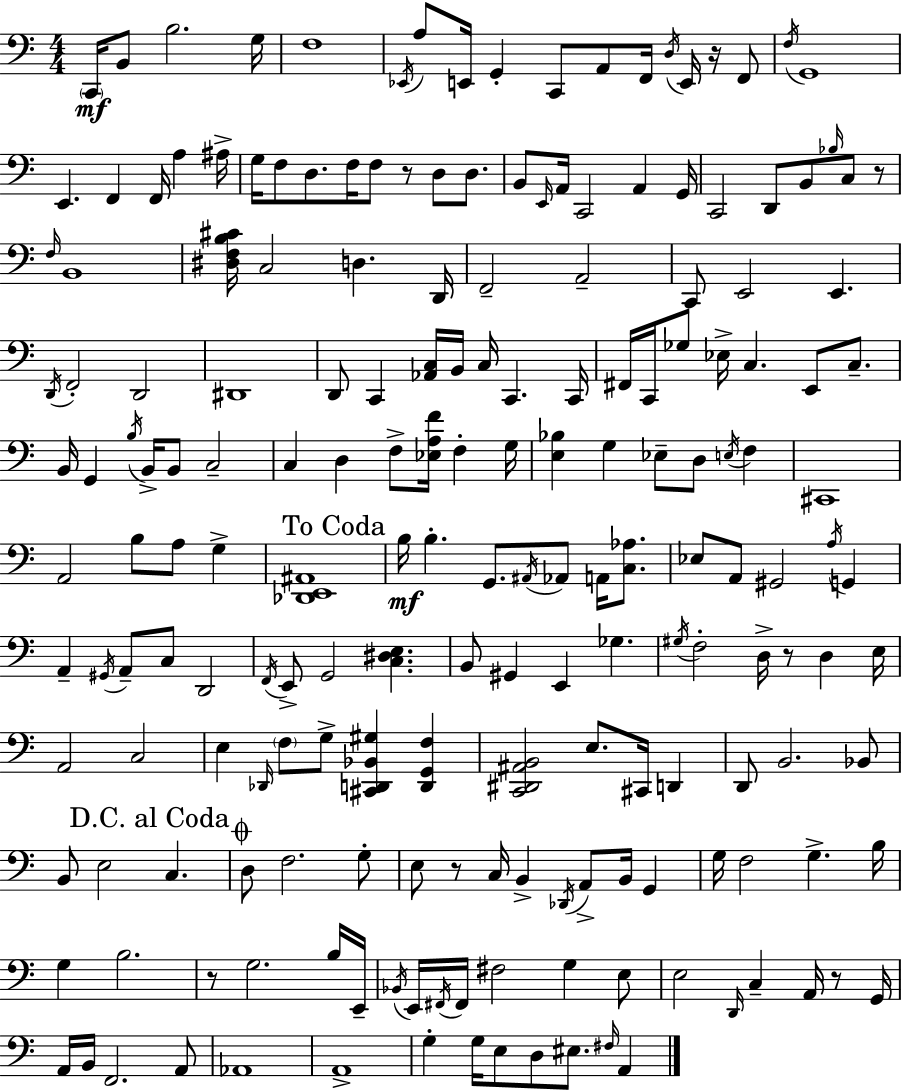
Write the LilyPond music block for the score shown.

{
  \clef bass
  \numericTimeSignature
  \time 4/4
  \key a \minor
  \parenthesize c,16\mf b,8 b2. g16 | f1 | \acciaccatura { ees,16 } a8 e,16 g,4-. c,8 a,8 f,16 \acciaccatura { d16 } e,16 r16 f,8 | \acciaccatura { f16 } g,1 | \break e,4. f,4 f,16 a4 ais16-> | g16 f8 d8. f16 f8 r8 d8 d8. | b,8 \grace { e,16 } a,16 c,2 a,4 g,16 | c,2 d,8 b,8 \grace { bes16 } c8 r8 | \break \grace { f16 } b,1 | <dis f b cis'>16 c2 d4. d,16 | f,2-- a,2-- | c,8 e,2 e,4. | \break \acciaccatura { d,16 } f,2-. d,2 | dis,1 | d,8 c,4 <aes, c>16 b,16 c16 c,4. c,16 | fis,16 c,16 ges8 ees16-> c4. e,8 c8.-- | \break b,16 g,4 \acciaccatura { b16 } b,16-> b,8 c2-- | c4 d4 f8-> <ees a f'>16 f4-. g16 | <e bes>4 g4 ees8-- d8 \acciaccatura { e16 } f4 | cis,1 | \break a,2 b8 a8 g4-> | <des, e, ais,>1 | \once \override Score.RehearsalMark.break-visibility = #begin-of-line-invisible \once \override Score.RehearsalMark.self-alignment-X = #RIGHT \mark "To Coda" b16\mf b4.-. g,8. \acciaccatura { ais,16 } aes,8 a,16 <c aes>8. | ees8 a,8 gis,2 \acciaccatura { a16 } g,4 | \break a,4-- \acciaccatura { gis,16 } a,8-- c8 d,2 | \acciaccatura { f,16 } e,8-> g,2 <c dis e>4. | b,8 gis,4 e,4 ges4. | \acciaccatura { gis16 } f2-. d16-> r8 d4 e16 | \break a,2 c2 | e4 \grace { des,16 } \parenthesize f8 g8-> <cis, d, bes, gis>4 <d, g, f>4 | <c, dis, ais, b,>2 e8. cis,16 d,4 | d,8 b,2. bes,8 | \break b,8 e2 c4. | \once \override Score.RehearsalMark.break-visibility = #begin-of-line-invisible \once \override Score.RehearsalMark.self-alignment-X = #RIGHT \mark "D.C. al Coda" <>^\markup { \musicglyph "scripts.coda" } d8 f2. g8-. | e8 r8 c16 b,4-> \acciaccatura { des,16 } a,8-> b,16 g,4 | g16 f2 g4.-> b16 | \break g4 b2. | r8 g2. b16 e,16-- | \acciaccatura { bes,16 } e,16 \acciaccatura { fis,16 } fis,16 fis2 g4 e8 | e2 \grace { d,16 } c4-- a,16 r8 g,16 | \break a,16 b,16 f,2. a,8 | aes,1 | a,1-> | g4-. g16 e8 d8 eis8. \grace { fis16 } a,4 | \break \bar "|."
}